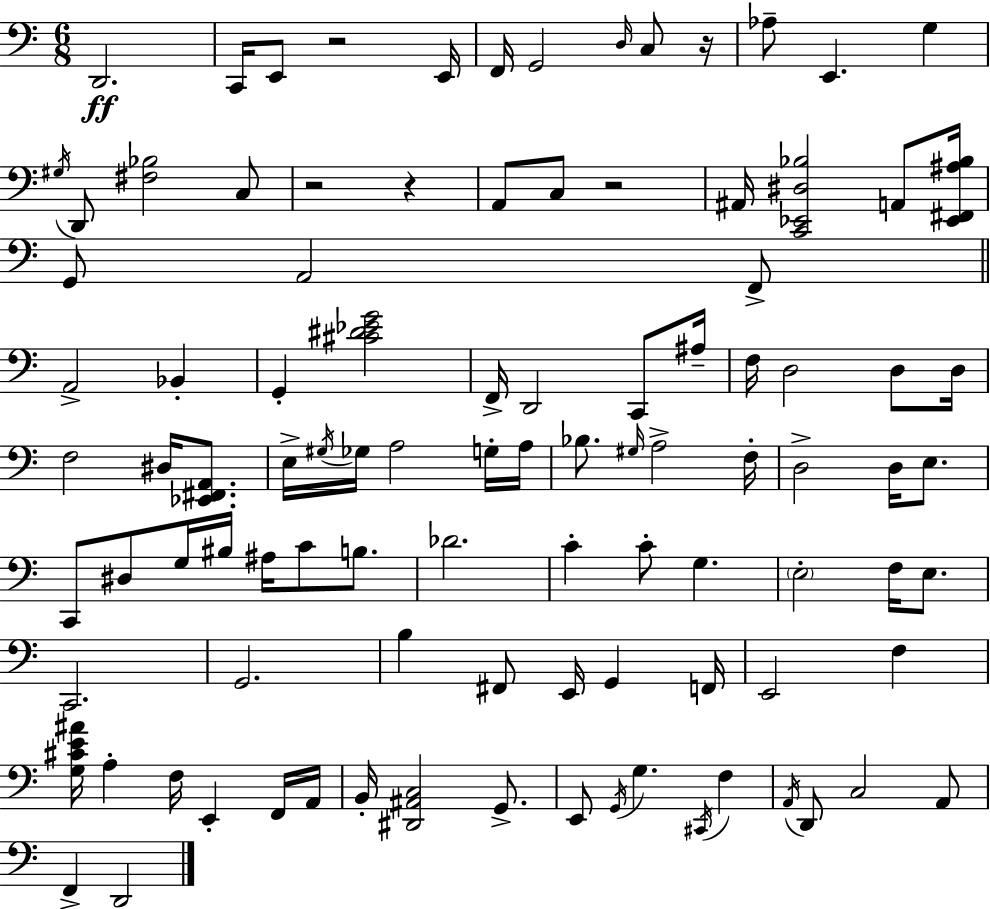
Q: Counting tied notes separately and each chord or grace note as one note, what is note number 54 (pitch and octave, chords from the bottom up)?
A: D#3